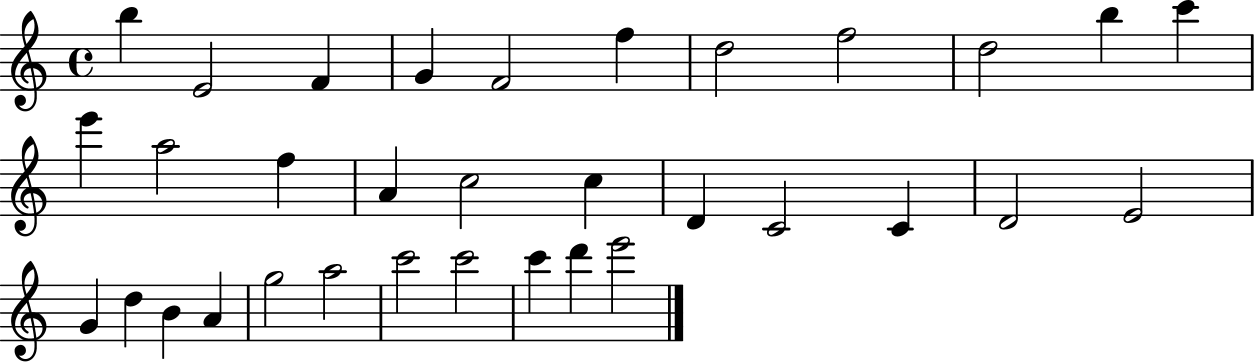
B5/q E4/h F4/q G4/q F4/h F5/q D5/h F5/h D5/h B5/q C6/q E6/q A5/h F5/q A4/q C5/h C5/q D4/q C4/h C4/q D4/h E4/h G4/q D5/q B4/q A4/q G5/h A5/h C6/h C6/h C6/q D6/q E6/h